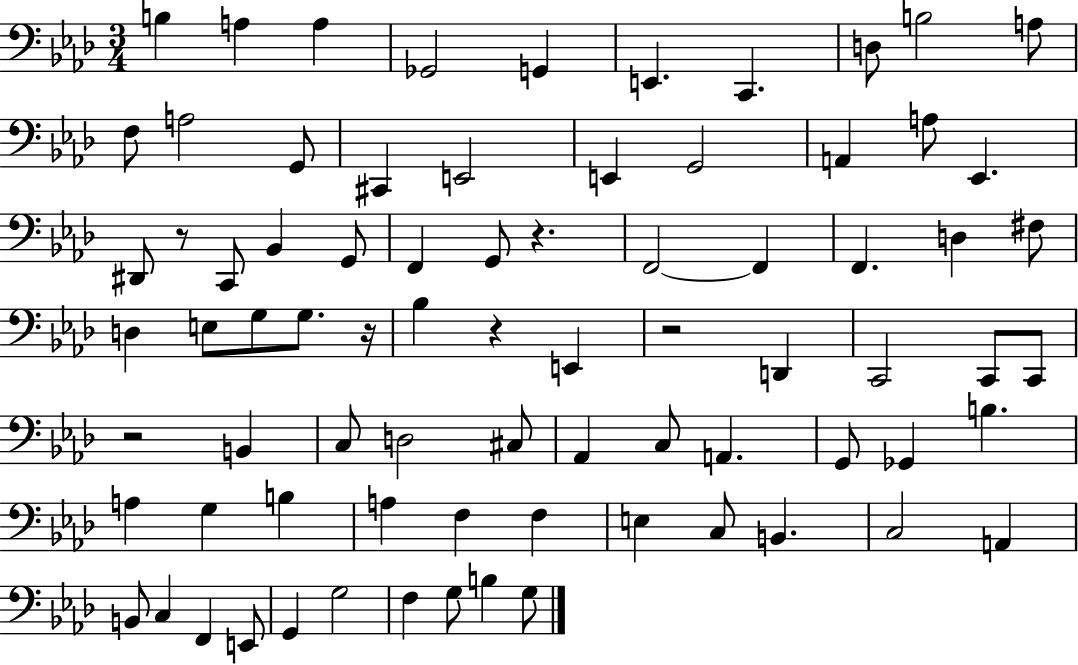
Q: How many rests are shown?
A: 6